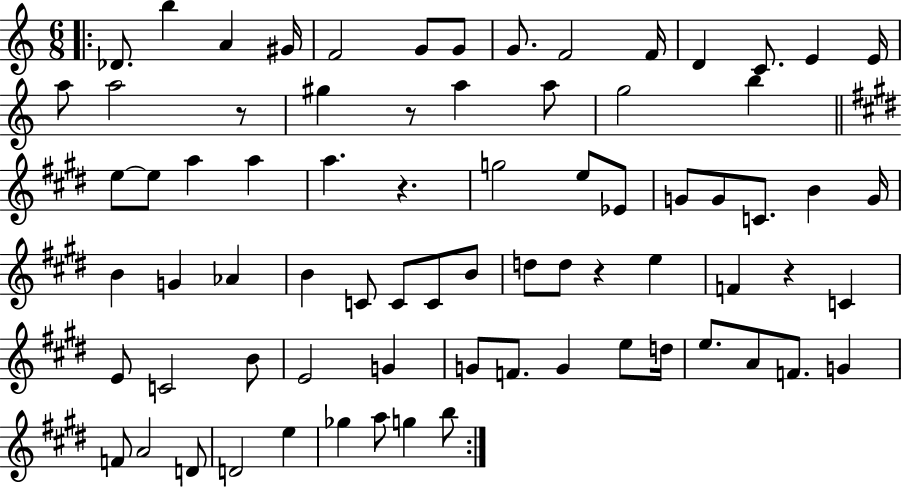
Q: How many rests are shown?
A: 5